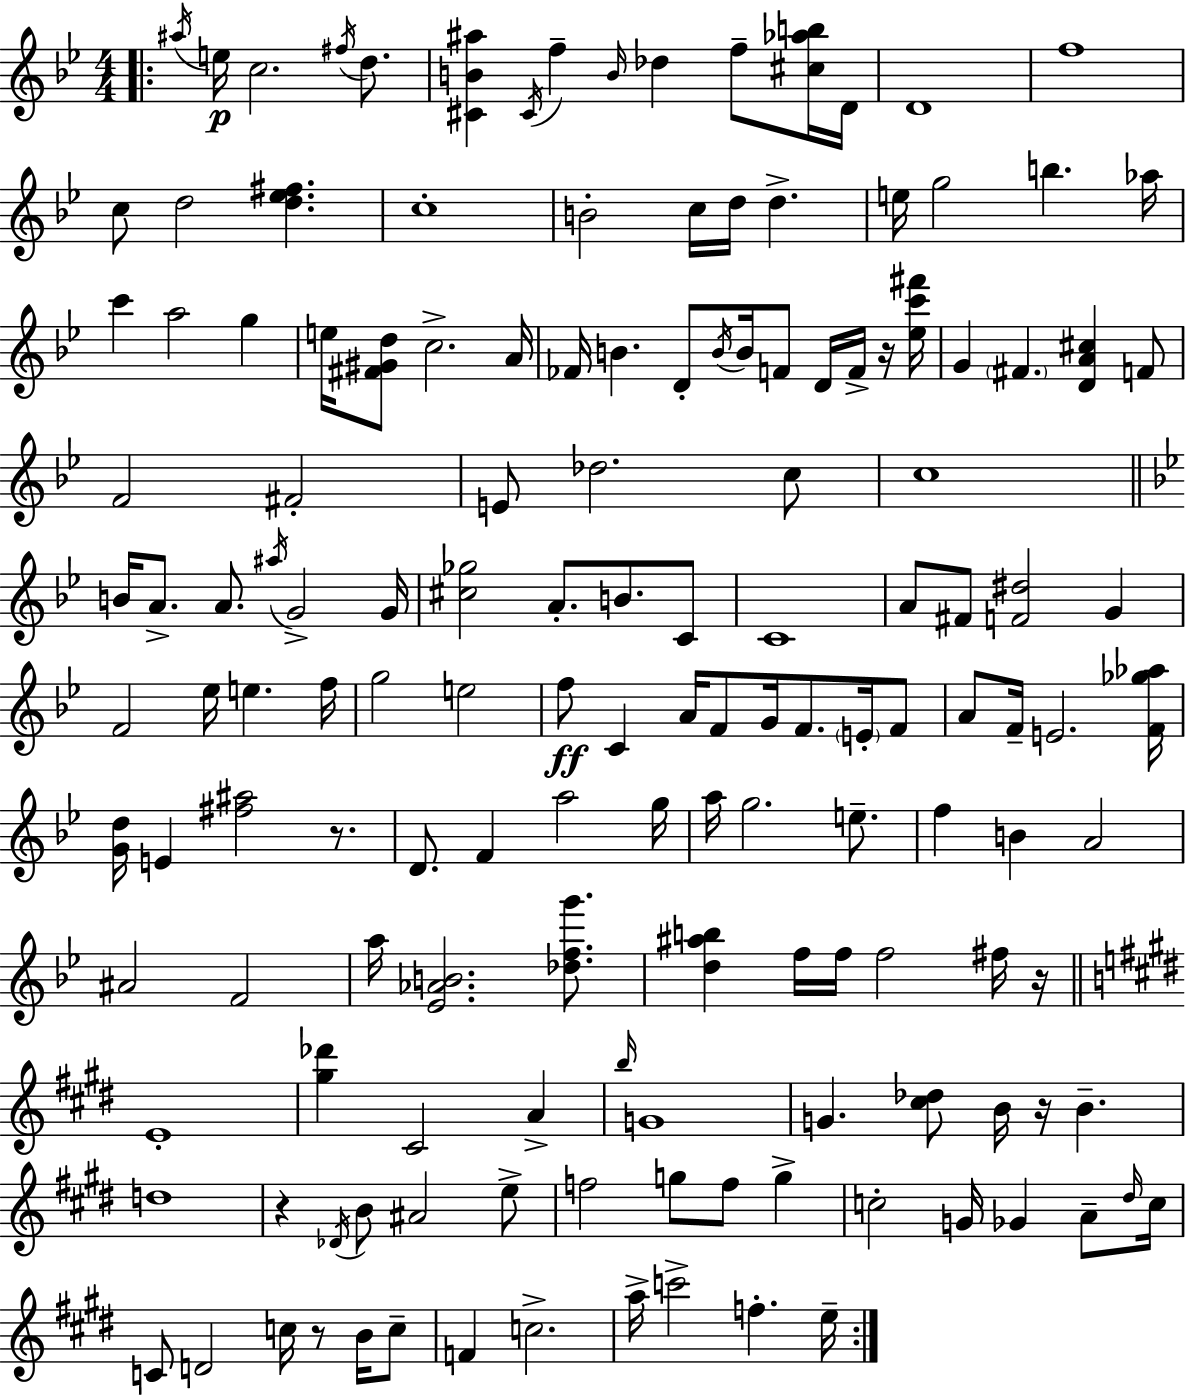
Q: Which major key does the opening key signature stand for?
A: Bb major